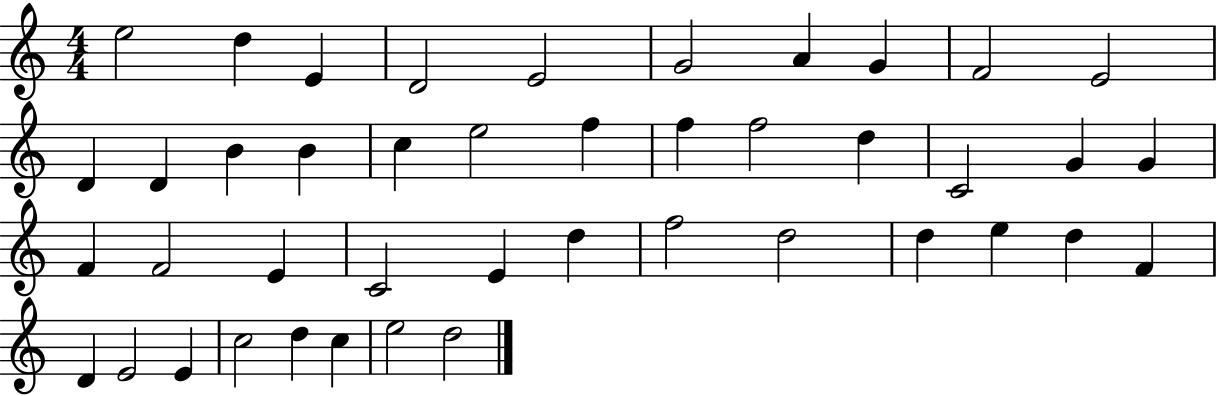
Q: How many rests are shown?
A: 0